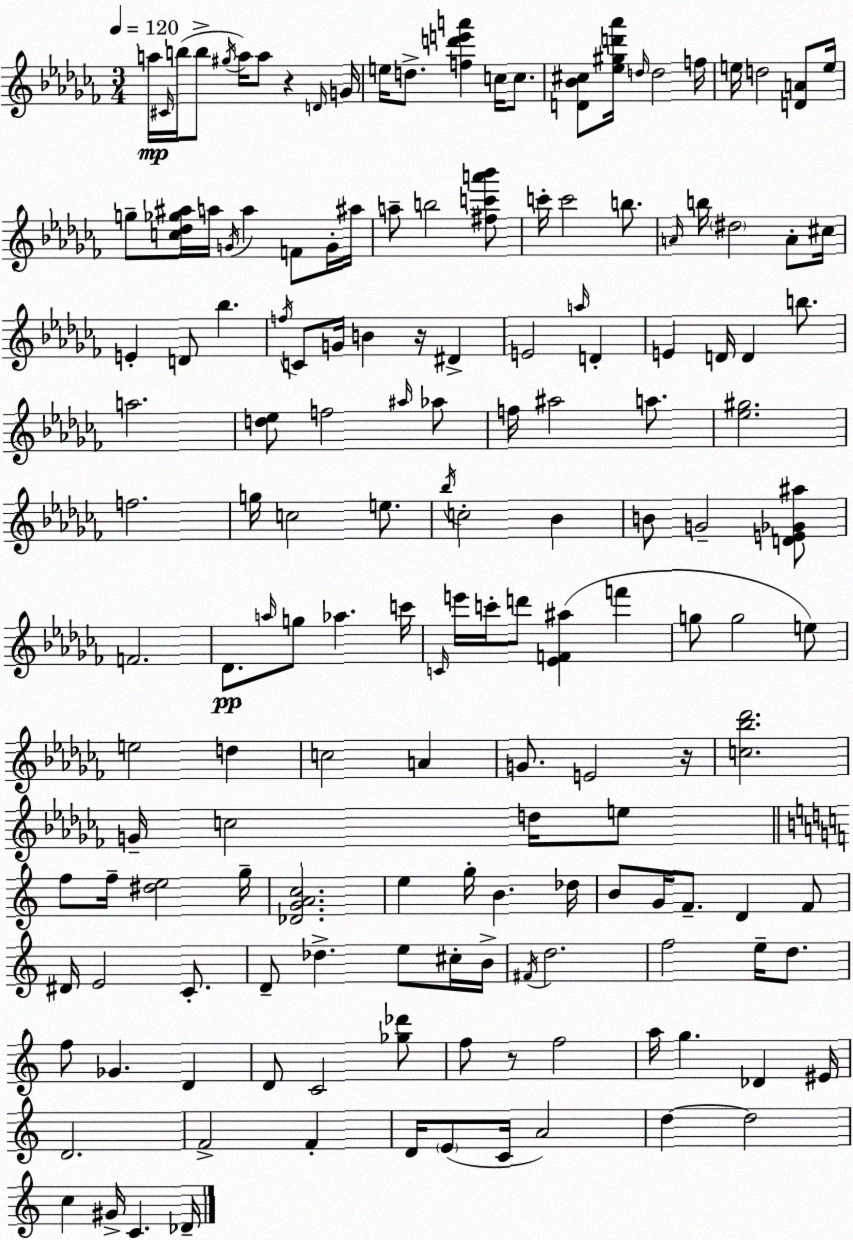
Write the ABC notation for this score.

X:1
T:
M:3/4
L:1/8
Q:1/4=120
K:Abm
!mp!=a/2 {^C/2} (=b/2 !accent!=b {/^g/2} =a/2) =a z2 {=D/2} =G/2 | =e/2 !accent!=d3/2 [=f=d'=e'=a']2 =c/2 =c3/2 | [=DB^c] [e^g=d'a']/2 {=d/2} =d4 =f/2 | =e/2 =d4 [=D=A] =e/2 |
!tenuto!=g [=cd_g^a]/2 =a/2 {/=G/2} =a2 =F .=G/2 ^a/2 | !tenuto!=a =b4 [^f=c'=a'_b'] | .=c'/2 =c'4 =b3/2 | {=A/2} =b/2 ^d4 .=A ^c/2 |
.=E2 =D b3 | {/=f/2} =C =G/2 =B2 z/2 !accent!^D2 | =E4 {=a/2} .=D2 | =E2 =D/2 =D2 =b3/2 |
=a6 | [=de] =f4 {^a/2} _a | =f/2 ^a4 =a3/2 | [e^g]6 |
=f6 | =g/2 =c4 =e3/2 | {/b/2} .=c4 B2 | =B !tenuto!=G4 [=D=E_G^a] |
=F6 | !pp!D3/2 {=a/2} =g _a3 =c'/2 | {=C/2} =e'/2 .=c'/2 =d' ([_E=F^a]2 =f'2 | =g =g4 =e) |
=e4 =d2 | =c4 =A2 | =G3/2 =E4 z/2 | [=cbd']6 |
!tenuto!=G/2 =c4 =d/2 =e ||
K:Am
f !tenuto!f/2 [^de]4 !tenuto!g/2 | [_DGAc]6 | e2 .g/2 B3 _d/2 | B G/2 !tenuto!F3/2 D2 F |
^D/2 E4 .C3/2 | !tenuto!D !accent!_d3 e .^c/2 !accent!B/2 | {/^F/2} d6 | f4 !tenuto!e/2 d3/2 |
f _G3 D2 | D C4 [_g_d'] | f z f4 | a/2 g3 _D2 ^E/2 |
D6 | !accent!F4 .F2 | D/2 (E C/2 A4) | d2- d4 |
c2 !accent!^G/2 C3 !tenuto!_D/2 |]